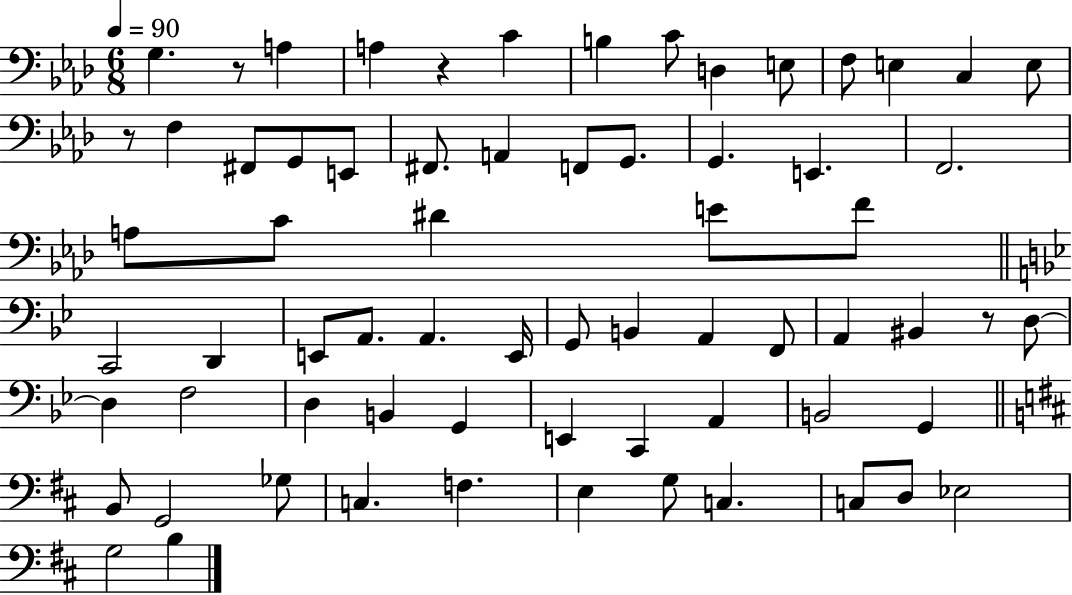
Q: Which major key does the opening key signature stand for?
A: Ab major